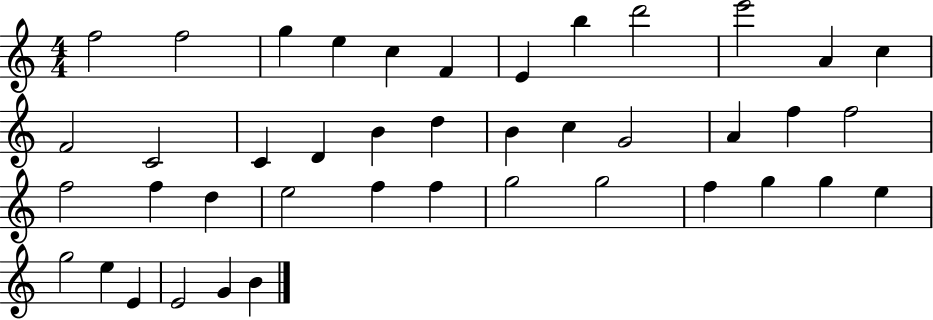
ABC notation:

X:1
T:
M:4/4
L:1/8
K:C
f4 f4 | g2 e2 c2 F2 | E2 b2 d'4 | e'4 A2 c2 |
F4 C4 | C2 D2 B2 d2 | B2 c2 G4 | A2 f2 f4 |
f4 f2 d2 | e4 f2 f2 | g4 g4 | f2 g2 g2 e2 |
g4 e2 E2 | E4 G2 B2 |]